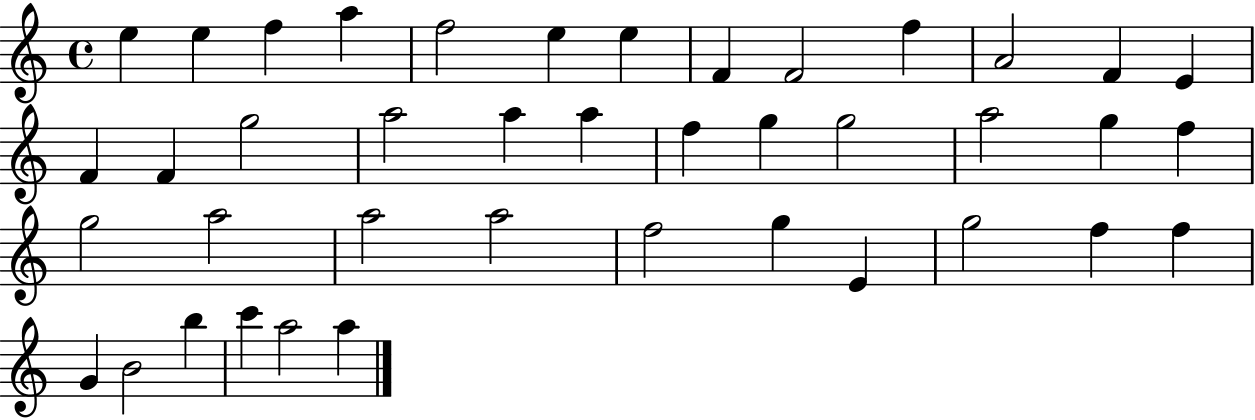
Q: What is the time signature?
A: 4/4